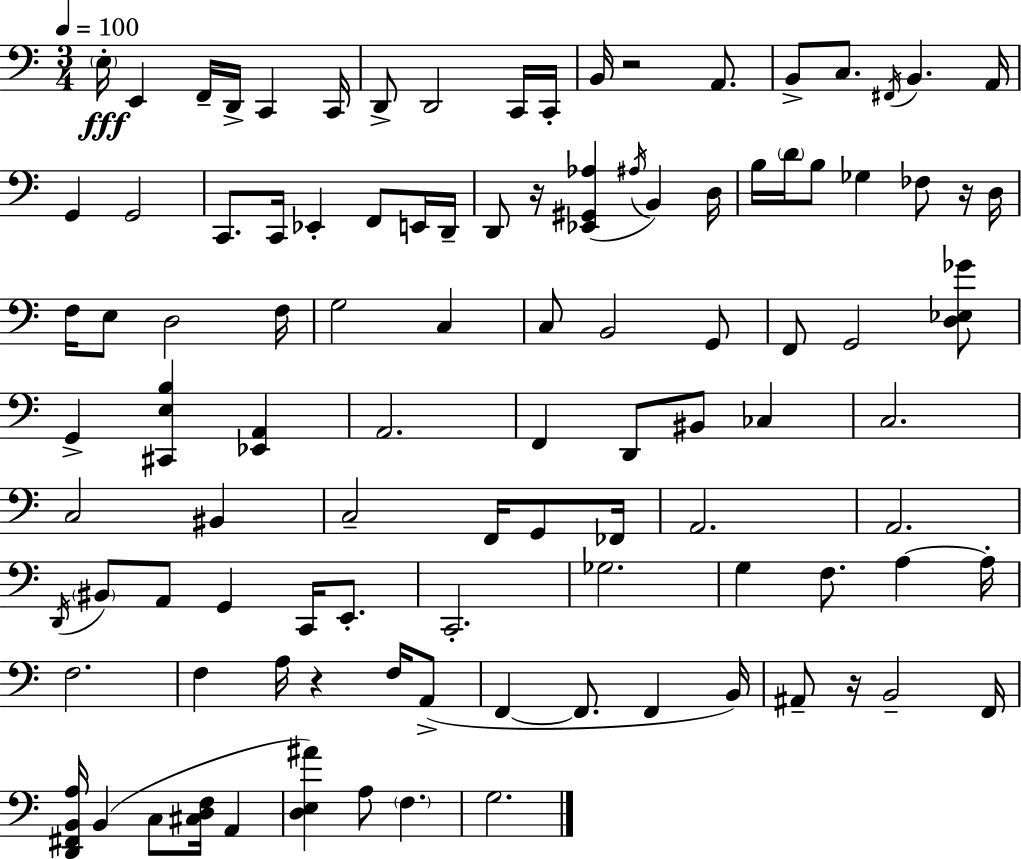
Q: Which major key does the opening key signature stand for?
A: C major